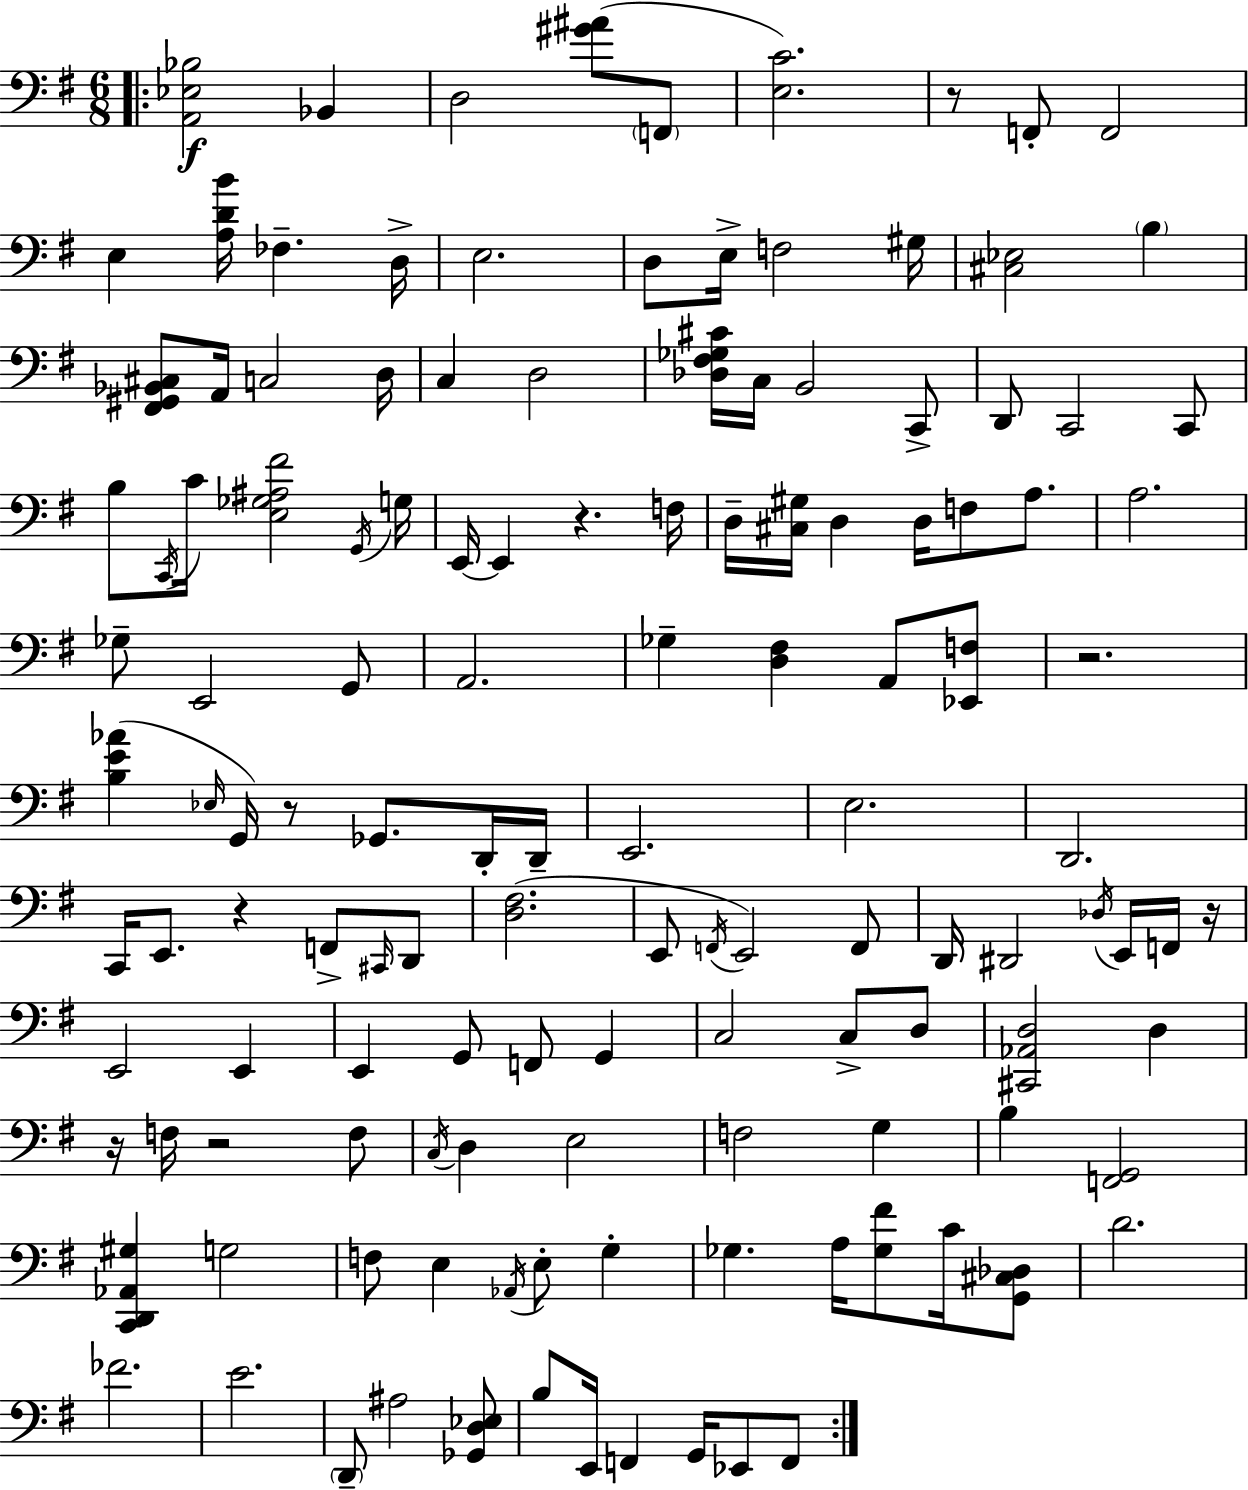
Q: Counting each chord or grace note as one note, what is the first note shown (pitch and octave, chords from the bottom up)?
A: [A2,Eb3,Bb3]